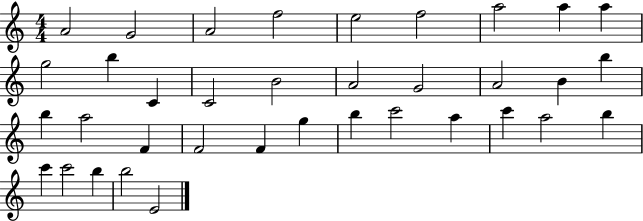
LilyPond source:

{
  \clef treble
  \numericTimeSignature
  \time 4/4
  \key c \major
  a'2 g'2 | a'2 f''2 | e''2 f''2 | a''2 a''4 a''4 | \break g''2 b''4 c'4 | c'2 b'2 | a'2 g'2 | a'2 b'4 b''4 | \break b''4 a''2 f'4 | f'2 f'4 g''4 | b''4 c'''2 a''4 | c'''4 a''2 b''4 | \break c'''4 c'''2 b''4 | b''2 e'2 | \bar "|."
}